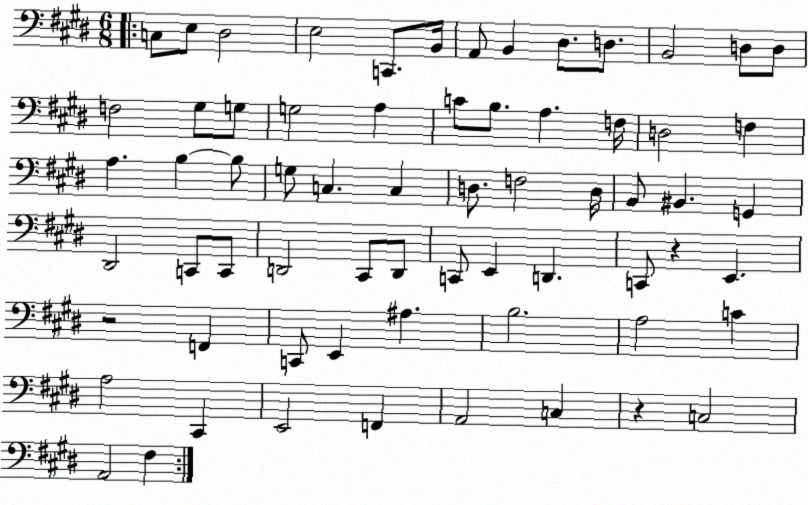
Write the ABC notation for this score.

X:1
T:
M:6/8
L:1/8
K:E clef=bass
|: =C, E, D,4 | E,4 =C,,3/2 B,,/2 | A,, B,,2 D,3/2 =D,3/2 | B,,4 =D, =D, |
=F,4 G, =G, | =G,4 A,2 | =C B,3/2 A,3 =F,/2 | =D,4 =F,2 |
A,3 B,2- B, | =G, =C,3 =C,2 | =D,3/2 =F,4 =D,/2 | B,, ^B,,3 =G,,2 |
D,,4 =C,, =C,, | =D,,4 C,, =D,, | =C,, E,,2 =D,,3 | =C,, z2 E,,3 |
z4 =F,,2 | =C,, E,,2 ^A,3 | B,6 | A,4 =C2 |
A,4 C,,2 | E,,4 =F,,2 | A,,4 =C,2 | z2 =C,4 |
A,,4 F,2 :|